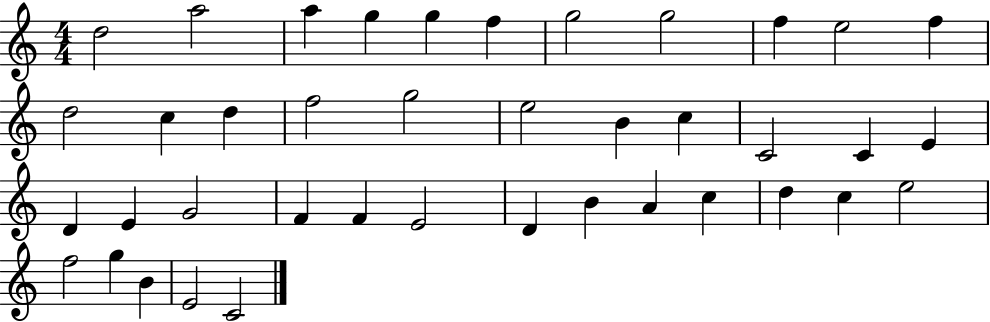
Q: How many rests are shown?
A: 0